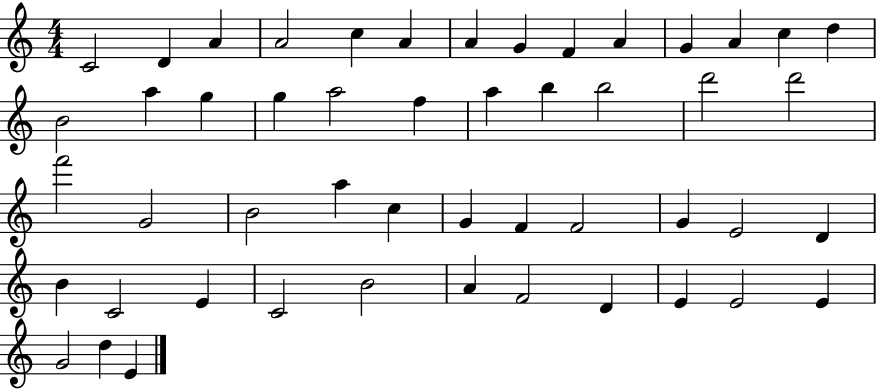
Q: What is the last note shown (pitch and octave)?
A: E4